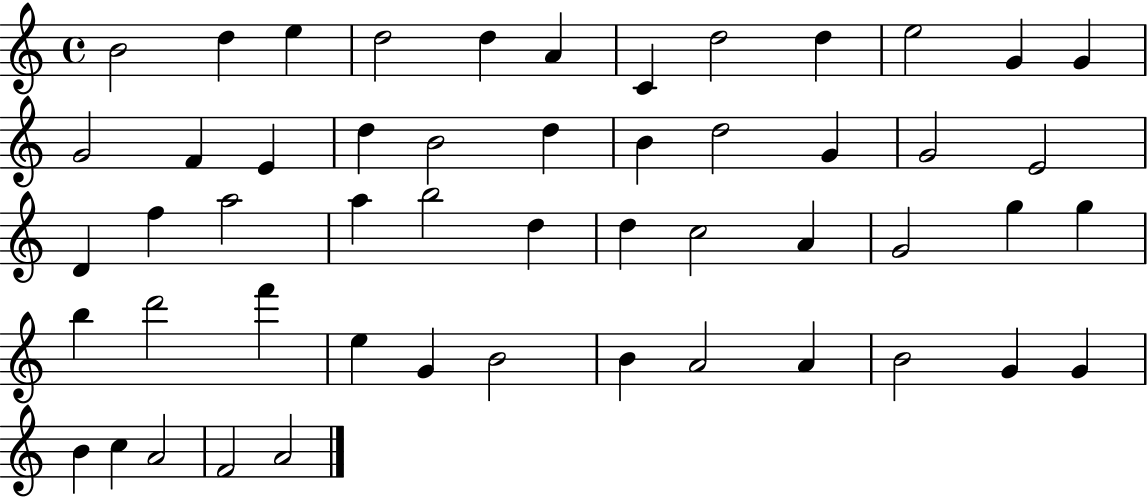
X:1
T:
M:C
L:1/8
K:C
B4 d2 e2 | d4 d2 A2 | C2 d4 d2 | e4 G2 G2 |
G4 F2 E2 | d2 B4 d2 | B2 d4 G2 | G4 E4 |
D2 f2 a4 | a2 b4 d2 | d2 c4 A2 | G4 g2 g2 |
b2 d'4 f'2 | e2 G2 B4 | B2 A4 A2 | B4 G2 G2 |
B2 c2 A4 | F4 A4 |]